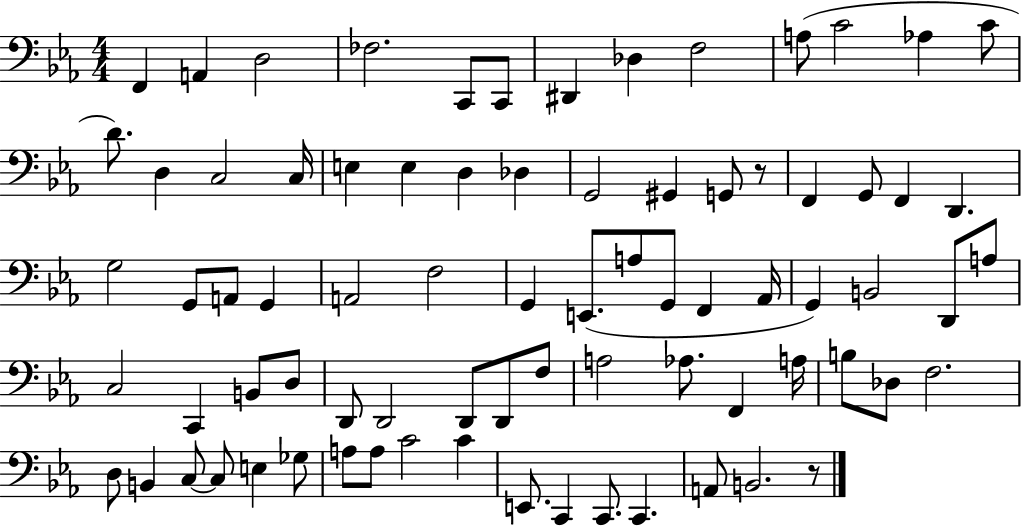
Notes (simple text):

F2/q A2/q D3/h Fb3/h. C2/e C2/e D#2/q Db3/q F3/h A3/e C4/h Ab3/q C4/e D4/e. D3/q C3/h C3/s E3/q E3/q D3/q Db3/q G2/h G#2/q G2/e R/e F2/q G2/e F2/q D2/q. G3/h G2/e A2/e G2/q A2/h F3/h G2/q E2/e. A3/e G2/e F2/q Ab2/s G2/q B2/h D2/e A3/e C3/h C2/q B2/e D3/e D2/e D2/h D2/e D2/e F3/e A3/h Ab3/e. F2/q A3/s B3/e Db3/e F3/h. D3/e B2/q C3/e C3/e E3/q Gb3/e A3/e A3/e C4/h C4/q E2/e. C2/q C2/e. C2/q. A2/e B2/h. R/e